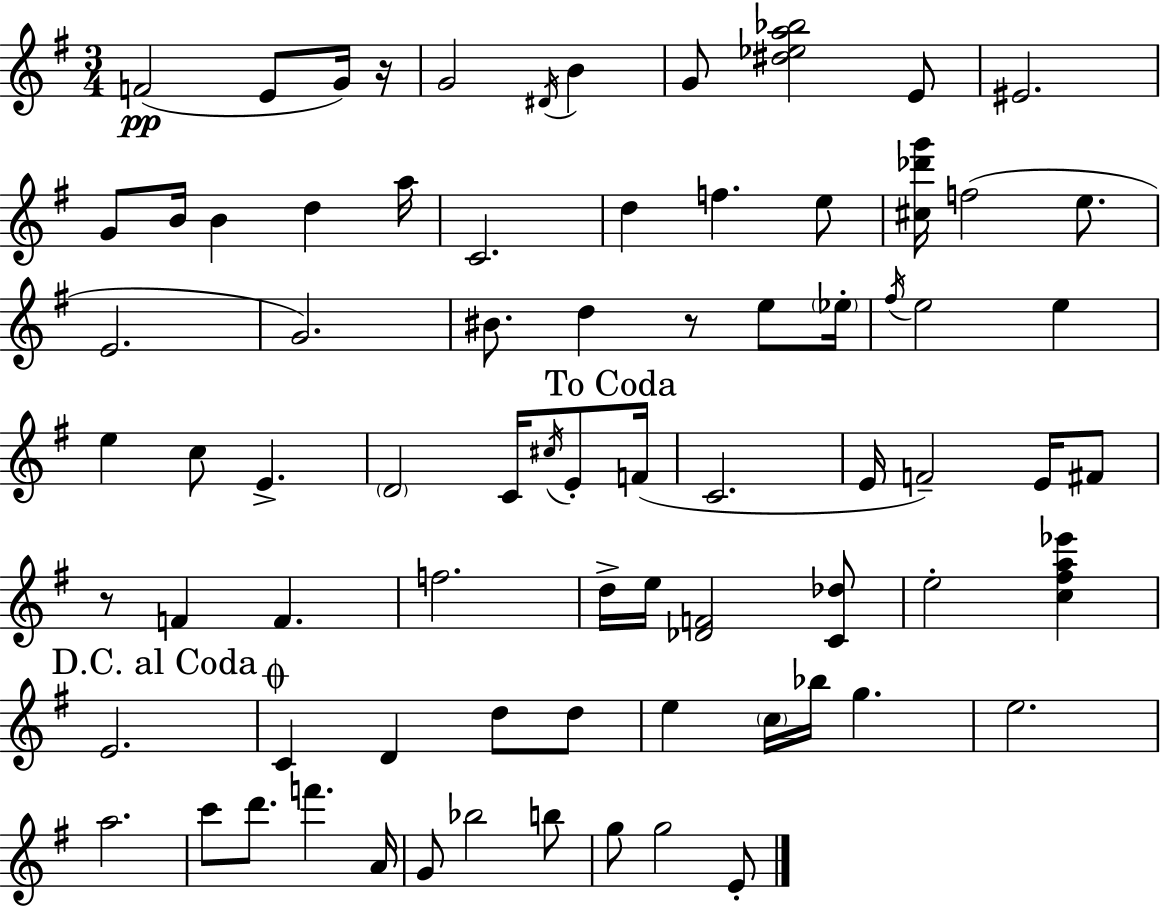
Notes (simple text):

F4/h E4/e G4/s R/s G4/h {D#4/s} B4/q G4/e [D#5,Eb5,A5,Bb5]/h E4/e E#4/h. G4/e B4/s B4/q D5/q A5/s C4/h. D5/q F5/q. E5/e [C#5,Db6,G6]/s F5/h E5/e. E4/h. G4/h. B#4/e. D5/q R/e E5/e Eb5/s {F#5/s} E5/h E5/q E5/q C5/e E4/q. D4/h C4/s {C#5/s} E4/e F4/s C4/h. E4/s F4/h E4/s F#4/e R/e F4/q F4/q. F5/h. D5/s E5/s [Db4,F4]/h [C4,Db5]/e E5/h [C5,F#5,A5,Eb6]/q E4/h. C4/q D4/q D5/e D5/e E5/q C5/s Bb5/s G5/q. E5/h. A5/h. C6/e D6/e. F6/q. A4/s G4/e Bb5/h B5/e G5/e G5/h E4/e